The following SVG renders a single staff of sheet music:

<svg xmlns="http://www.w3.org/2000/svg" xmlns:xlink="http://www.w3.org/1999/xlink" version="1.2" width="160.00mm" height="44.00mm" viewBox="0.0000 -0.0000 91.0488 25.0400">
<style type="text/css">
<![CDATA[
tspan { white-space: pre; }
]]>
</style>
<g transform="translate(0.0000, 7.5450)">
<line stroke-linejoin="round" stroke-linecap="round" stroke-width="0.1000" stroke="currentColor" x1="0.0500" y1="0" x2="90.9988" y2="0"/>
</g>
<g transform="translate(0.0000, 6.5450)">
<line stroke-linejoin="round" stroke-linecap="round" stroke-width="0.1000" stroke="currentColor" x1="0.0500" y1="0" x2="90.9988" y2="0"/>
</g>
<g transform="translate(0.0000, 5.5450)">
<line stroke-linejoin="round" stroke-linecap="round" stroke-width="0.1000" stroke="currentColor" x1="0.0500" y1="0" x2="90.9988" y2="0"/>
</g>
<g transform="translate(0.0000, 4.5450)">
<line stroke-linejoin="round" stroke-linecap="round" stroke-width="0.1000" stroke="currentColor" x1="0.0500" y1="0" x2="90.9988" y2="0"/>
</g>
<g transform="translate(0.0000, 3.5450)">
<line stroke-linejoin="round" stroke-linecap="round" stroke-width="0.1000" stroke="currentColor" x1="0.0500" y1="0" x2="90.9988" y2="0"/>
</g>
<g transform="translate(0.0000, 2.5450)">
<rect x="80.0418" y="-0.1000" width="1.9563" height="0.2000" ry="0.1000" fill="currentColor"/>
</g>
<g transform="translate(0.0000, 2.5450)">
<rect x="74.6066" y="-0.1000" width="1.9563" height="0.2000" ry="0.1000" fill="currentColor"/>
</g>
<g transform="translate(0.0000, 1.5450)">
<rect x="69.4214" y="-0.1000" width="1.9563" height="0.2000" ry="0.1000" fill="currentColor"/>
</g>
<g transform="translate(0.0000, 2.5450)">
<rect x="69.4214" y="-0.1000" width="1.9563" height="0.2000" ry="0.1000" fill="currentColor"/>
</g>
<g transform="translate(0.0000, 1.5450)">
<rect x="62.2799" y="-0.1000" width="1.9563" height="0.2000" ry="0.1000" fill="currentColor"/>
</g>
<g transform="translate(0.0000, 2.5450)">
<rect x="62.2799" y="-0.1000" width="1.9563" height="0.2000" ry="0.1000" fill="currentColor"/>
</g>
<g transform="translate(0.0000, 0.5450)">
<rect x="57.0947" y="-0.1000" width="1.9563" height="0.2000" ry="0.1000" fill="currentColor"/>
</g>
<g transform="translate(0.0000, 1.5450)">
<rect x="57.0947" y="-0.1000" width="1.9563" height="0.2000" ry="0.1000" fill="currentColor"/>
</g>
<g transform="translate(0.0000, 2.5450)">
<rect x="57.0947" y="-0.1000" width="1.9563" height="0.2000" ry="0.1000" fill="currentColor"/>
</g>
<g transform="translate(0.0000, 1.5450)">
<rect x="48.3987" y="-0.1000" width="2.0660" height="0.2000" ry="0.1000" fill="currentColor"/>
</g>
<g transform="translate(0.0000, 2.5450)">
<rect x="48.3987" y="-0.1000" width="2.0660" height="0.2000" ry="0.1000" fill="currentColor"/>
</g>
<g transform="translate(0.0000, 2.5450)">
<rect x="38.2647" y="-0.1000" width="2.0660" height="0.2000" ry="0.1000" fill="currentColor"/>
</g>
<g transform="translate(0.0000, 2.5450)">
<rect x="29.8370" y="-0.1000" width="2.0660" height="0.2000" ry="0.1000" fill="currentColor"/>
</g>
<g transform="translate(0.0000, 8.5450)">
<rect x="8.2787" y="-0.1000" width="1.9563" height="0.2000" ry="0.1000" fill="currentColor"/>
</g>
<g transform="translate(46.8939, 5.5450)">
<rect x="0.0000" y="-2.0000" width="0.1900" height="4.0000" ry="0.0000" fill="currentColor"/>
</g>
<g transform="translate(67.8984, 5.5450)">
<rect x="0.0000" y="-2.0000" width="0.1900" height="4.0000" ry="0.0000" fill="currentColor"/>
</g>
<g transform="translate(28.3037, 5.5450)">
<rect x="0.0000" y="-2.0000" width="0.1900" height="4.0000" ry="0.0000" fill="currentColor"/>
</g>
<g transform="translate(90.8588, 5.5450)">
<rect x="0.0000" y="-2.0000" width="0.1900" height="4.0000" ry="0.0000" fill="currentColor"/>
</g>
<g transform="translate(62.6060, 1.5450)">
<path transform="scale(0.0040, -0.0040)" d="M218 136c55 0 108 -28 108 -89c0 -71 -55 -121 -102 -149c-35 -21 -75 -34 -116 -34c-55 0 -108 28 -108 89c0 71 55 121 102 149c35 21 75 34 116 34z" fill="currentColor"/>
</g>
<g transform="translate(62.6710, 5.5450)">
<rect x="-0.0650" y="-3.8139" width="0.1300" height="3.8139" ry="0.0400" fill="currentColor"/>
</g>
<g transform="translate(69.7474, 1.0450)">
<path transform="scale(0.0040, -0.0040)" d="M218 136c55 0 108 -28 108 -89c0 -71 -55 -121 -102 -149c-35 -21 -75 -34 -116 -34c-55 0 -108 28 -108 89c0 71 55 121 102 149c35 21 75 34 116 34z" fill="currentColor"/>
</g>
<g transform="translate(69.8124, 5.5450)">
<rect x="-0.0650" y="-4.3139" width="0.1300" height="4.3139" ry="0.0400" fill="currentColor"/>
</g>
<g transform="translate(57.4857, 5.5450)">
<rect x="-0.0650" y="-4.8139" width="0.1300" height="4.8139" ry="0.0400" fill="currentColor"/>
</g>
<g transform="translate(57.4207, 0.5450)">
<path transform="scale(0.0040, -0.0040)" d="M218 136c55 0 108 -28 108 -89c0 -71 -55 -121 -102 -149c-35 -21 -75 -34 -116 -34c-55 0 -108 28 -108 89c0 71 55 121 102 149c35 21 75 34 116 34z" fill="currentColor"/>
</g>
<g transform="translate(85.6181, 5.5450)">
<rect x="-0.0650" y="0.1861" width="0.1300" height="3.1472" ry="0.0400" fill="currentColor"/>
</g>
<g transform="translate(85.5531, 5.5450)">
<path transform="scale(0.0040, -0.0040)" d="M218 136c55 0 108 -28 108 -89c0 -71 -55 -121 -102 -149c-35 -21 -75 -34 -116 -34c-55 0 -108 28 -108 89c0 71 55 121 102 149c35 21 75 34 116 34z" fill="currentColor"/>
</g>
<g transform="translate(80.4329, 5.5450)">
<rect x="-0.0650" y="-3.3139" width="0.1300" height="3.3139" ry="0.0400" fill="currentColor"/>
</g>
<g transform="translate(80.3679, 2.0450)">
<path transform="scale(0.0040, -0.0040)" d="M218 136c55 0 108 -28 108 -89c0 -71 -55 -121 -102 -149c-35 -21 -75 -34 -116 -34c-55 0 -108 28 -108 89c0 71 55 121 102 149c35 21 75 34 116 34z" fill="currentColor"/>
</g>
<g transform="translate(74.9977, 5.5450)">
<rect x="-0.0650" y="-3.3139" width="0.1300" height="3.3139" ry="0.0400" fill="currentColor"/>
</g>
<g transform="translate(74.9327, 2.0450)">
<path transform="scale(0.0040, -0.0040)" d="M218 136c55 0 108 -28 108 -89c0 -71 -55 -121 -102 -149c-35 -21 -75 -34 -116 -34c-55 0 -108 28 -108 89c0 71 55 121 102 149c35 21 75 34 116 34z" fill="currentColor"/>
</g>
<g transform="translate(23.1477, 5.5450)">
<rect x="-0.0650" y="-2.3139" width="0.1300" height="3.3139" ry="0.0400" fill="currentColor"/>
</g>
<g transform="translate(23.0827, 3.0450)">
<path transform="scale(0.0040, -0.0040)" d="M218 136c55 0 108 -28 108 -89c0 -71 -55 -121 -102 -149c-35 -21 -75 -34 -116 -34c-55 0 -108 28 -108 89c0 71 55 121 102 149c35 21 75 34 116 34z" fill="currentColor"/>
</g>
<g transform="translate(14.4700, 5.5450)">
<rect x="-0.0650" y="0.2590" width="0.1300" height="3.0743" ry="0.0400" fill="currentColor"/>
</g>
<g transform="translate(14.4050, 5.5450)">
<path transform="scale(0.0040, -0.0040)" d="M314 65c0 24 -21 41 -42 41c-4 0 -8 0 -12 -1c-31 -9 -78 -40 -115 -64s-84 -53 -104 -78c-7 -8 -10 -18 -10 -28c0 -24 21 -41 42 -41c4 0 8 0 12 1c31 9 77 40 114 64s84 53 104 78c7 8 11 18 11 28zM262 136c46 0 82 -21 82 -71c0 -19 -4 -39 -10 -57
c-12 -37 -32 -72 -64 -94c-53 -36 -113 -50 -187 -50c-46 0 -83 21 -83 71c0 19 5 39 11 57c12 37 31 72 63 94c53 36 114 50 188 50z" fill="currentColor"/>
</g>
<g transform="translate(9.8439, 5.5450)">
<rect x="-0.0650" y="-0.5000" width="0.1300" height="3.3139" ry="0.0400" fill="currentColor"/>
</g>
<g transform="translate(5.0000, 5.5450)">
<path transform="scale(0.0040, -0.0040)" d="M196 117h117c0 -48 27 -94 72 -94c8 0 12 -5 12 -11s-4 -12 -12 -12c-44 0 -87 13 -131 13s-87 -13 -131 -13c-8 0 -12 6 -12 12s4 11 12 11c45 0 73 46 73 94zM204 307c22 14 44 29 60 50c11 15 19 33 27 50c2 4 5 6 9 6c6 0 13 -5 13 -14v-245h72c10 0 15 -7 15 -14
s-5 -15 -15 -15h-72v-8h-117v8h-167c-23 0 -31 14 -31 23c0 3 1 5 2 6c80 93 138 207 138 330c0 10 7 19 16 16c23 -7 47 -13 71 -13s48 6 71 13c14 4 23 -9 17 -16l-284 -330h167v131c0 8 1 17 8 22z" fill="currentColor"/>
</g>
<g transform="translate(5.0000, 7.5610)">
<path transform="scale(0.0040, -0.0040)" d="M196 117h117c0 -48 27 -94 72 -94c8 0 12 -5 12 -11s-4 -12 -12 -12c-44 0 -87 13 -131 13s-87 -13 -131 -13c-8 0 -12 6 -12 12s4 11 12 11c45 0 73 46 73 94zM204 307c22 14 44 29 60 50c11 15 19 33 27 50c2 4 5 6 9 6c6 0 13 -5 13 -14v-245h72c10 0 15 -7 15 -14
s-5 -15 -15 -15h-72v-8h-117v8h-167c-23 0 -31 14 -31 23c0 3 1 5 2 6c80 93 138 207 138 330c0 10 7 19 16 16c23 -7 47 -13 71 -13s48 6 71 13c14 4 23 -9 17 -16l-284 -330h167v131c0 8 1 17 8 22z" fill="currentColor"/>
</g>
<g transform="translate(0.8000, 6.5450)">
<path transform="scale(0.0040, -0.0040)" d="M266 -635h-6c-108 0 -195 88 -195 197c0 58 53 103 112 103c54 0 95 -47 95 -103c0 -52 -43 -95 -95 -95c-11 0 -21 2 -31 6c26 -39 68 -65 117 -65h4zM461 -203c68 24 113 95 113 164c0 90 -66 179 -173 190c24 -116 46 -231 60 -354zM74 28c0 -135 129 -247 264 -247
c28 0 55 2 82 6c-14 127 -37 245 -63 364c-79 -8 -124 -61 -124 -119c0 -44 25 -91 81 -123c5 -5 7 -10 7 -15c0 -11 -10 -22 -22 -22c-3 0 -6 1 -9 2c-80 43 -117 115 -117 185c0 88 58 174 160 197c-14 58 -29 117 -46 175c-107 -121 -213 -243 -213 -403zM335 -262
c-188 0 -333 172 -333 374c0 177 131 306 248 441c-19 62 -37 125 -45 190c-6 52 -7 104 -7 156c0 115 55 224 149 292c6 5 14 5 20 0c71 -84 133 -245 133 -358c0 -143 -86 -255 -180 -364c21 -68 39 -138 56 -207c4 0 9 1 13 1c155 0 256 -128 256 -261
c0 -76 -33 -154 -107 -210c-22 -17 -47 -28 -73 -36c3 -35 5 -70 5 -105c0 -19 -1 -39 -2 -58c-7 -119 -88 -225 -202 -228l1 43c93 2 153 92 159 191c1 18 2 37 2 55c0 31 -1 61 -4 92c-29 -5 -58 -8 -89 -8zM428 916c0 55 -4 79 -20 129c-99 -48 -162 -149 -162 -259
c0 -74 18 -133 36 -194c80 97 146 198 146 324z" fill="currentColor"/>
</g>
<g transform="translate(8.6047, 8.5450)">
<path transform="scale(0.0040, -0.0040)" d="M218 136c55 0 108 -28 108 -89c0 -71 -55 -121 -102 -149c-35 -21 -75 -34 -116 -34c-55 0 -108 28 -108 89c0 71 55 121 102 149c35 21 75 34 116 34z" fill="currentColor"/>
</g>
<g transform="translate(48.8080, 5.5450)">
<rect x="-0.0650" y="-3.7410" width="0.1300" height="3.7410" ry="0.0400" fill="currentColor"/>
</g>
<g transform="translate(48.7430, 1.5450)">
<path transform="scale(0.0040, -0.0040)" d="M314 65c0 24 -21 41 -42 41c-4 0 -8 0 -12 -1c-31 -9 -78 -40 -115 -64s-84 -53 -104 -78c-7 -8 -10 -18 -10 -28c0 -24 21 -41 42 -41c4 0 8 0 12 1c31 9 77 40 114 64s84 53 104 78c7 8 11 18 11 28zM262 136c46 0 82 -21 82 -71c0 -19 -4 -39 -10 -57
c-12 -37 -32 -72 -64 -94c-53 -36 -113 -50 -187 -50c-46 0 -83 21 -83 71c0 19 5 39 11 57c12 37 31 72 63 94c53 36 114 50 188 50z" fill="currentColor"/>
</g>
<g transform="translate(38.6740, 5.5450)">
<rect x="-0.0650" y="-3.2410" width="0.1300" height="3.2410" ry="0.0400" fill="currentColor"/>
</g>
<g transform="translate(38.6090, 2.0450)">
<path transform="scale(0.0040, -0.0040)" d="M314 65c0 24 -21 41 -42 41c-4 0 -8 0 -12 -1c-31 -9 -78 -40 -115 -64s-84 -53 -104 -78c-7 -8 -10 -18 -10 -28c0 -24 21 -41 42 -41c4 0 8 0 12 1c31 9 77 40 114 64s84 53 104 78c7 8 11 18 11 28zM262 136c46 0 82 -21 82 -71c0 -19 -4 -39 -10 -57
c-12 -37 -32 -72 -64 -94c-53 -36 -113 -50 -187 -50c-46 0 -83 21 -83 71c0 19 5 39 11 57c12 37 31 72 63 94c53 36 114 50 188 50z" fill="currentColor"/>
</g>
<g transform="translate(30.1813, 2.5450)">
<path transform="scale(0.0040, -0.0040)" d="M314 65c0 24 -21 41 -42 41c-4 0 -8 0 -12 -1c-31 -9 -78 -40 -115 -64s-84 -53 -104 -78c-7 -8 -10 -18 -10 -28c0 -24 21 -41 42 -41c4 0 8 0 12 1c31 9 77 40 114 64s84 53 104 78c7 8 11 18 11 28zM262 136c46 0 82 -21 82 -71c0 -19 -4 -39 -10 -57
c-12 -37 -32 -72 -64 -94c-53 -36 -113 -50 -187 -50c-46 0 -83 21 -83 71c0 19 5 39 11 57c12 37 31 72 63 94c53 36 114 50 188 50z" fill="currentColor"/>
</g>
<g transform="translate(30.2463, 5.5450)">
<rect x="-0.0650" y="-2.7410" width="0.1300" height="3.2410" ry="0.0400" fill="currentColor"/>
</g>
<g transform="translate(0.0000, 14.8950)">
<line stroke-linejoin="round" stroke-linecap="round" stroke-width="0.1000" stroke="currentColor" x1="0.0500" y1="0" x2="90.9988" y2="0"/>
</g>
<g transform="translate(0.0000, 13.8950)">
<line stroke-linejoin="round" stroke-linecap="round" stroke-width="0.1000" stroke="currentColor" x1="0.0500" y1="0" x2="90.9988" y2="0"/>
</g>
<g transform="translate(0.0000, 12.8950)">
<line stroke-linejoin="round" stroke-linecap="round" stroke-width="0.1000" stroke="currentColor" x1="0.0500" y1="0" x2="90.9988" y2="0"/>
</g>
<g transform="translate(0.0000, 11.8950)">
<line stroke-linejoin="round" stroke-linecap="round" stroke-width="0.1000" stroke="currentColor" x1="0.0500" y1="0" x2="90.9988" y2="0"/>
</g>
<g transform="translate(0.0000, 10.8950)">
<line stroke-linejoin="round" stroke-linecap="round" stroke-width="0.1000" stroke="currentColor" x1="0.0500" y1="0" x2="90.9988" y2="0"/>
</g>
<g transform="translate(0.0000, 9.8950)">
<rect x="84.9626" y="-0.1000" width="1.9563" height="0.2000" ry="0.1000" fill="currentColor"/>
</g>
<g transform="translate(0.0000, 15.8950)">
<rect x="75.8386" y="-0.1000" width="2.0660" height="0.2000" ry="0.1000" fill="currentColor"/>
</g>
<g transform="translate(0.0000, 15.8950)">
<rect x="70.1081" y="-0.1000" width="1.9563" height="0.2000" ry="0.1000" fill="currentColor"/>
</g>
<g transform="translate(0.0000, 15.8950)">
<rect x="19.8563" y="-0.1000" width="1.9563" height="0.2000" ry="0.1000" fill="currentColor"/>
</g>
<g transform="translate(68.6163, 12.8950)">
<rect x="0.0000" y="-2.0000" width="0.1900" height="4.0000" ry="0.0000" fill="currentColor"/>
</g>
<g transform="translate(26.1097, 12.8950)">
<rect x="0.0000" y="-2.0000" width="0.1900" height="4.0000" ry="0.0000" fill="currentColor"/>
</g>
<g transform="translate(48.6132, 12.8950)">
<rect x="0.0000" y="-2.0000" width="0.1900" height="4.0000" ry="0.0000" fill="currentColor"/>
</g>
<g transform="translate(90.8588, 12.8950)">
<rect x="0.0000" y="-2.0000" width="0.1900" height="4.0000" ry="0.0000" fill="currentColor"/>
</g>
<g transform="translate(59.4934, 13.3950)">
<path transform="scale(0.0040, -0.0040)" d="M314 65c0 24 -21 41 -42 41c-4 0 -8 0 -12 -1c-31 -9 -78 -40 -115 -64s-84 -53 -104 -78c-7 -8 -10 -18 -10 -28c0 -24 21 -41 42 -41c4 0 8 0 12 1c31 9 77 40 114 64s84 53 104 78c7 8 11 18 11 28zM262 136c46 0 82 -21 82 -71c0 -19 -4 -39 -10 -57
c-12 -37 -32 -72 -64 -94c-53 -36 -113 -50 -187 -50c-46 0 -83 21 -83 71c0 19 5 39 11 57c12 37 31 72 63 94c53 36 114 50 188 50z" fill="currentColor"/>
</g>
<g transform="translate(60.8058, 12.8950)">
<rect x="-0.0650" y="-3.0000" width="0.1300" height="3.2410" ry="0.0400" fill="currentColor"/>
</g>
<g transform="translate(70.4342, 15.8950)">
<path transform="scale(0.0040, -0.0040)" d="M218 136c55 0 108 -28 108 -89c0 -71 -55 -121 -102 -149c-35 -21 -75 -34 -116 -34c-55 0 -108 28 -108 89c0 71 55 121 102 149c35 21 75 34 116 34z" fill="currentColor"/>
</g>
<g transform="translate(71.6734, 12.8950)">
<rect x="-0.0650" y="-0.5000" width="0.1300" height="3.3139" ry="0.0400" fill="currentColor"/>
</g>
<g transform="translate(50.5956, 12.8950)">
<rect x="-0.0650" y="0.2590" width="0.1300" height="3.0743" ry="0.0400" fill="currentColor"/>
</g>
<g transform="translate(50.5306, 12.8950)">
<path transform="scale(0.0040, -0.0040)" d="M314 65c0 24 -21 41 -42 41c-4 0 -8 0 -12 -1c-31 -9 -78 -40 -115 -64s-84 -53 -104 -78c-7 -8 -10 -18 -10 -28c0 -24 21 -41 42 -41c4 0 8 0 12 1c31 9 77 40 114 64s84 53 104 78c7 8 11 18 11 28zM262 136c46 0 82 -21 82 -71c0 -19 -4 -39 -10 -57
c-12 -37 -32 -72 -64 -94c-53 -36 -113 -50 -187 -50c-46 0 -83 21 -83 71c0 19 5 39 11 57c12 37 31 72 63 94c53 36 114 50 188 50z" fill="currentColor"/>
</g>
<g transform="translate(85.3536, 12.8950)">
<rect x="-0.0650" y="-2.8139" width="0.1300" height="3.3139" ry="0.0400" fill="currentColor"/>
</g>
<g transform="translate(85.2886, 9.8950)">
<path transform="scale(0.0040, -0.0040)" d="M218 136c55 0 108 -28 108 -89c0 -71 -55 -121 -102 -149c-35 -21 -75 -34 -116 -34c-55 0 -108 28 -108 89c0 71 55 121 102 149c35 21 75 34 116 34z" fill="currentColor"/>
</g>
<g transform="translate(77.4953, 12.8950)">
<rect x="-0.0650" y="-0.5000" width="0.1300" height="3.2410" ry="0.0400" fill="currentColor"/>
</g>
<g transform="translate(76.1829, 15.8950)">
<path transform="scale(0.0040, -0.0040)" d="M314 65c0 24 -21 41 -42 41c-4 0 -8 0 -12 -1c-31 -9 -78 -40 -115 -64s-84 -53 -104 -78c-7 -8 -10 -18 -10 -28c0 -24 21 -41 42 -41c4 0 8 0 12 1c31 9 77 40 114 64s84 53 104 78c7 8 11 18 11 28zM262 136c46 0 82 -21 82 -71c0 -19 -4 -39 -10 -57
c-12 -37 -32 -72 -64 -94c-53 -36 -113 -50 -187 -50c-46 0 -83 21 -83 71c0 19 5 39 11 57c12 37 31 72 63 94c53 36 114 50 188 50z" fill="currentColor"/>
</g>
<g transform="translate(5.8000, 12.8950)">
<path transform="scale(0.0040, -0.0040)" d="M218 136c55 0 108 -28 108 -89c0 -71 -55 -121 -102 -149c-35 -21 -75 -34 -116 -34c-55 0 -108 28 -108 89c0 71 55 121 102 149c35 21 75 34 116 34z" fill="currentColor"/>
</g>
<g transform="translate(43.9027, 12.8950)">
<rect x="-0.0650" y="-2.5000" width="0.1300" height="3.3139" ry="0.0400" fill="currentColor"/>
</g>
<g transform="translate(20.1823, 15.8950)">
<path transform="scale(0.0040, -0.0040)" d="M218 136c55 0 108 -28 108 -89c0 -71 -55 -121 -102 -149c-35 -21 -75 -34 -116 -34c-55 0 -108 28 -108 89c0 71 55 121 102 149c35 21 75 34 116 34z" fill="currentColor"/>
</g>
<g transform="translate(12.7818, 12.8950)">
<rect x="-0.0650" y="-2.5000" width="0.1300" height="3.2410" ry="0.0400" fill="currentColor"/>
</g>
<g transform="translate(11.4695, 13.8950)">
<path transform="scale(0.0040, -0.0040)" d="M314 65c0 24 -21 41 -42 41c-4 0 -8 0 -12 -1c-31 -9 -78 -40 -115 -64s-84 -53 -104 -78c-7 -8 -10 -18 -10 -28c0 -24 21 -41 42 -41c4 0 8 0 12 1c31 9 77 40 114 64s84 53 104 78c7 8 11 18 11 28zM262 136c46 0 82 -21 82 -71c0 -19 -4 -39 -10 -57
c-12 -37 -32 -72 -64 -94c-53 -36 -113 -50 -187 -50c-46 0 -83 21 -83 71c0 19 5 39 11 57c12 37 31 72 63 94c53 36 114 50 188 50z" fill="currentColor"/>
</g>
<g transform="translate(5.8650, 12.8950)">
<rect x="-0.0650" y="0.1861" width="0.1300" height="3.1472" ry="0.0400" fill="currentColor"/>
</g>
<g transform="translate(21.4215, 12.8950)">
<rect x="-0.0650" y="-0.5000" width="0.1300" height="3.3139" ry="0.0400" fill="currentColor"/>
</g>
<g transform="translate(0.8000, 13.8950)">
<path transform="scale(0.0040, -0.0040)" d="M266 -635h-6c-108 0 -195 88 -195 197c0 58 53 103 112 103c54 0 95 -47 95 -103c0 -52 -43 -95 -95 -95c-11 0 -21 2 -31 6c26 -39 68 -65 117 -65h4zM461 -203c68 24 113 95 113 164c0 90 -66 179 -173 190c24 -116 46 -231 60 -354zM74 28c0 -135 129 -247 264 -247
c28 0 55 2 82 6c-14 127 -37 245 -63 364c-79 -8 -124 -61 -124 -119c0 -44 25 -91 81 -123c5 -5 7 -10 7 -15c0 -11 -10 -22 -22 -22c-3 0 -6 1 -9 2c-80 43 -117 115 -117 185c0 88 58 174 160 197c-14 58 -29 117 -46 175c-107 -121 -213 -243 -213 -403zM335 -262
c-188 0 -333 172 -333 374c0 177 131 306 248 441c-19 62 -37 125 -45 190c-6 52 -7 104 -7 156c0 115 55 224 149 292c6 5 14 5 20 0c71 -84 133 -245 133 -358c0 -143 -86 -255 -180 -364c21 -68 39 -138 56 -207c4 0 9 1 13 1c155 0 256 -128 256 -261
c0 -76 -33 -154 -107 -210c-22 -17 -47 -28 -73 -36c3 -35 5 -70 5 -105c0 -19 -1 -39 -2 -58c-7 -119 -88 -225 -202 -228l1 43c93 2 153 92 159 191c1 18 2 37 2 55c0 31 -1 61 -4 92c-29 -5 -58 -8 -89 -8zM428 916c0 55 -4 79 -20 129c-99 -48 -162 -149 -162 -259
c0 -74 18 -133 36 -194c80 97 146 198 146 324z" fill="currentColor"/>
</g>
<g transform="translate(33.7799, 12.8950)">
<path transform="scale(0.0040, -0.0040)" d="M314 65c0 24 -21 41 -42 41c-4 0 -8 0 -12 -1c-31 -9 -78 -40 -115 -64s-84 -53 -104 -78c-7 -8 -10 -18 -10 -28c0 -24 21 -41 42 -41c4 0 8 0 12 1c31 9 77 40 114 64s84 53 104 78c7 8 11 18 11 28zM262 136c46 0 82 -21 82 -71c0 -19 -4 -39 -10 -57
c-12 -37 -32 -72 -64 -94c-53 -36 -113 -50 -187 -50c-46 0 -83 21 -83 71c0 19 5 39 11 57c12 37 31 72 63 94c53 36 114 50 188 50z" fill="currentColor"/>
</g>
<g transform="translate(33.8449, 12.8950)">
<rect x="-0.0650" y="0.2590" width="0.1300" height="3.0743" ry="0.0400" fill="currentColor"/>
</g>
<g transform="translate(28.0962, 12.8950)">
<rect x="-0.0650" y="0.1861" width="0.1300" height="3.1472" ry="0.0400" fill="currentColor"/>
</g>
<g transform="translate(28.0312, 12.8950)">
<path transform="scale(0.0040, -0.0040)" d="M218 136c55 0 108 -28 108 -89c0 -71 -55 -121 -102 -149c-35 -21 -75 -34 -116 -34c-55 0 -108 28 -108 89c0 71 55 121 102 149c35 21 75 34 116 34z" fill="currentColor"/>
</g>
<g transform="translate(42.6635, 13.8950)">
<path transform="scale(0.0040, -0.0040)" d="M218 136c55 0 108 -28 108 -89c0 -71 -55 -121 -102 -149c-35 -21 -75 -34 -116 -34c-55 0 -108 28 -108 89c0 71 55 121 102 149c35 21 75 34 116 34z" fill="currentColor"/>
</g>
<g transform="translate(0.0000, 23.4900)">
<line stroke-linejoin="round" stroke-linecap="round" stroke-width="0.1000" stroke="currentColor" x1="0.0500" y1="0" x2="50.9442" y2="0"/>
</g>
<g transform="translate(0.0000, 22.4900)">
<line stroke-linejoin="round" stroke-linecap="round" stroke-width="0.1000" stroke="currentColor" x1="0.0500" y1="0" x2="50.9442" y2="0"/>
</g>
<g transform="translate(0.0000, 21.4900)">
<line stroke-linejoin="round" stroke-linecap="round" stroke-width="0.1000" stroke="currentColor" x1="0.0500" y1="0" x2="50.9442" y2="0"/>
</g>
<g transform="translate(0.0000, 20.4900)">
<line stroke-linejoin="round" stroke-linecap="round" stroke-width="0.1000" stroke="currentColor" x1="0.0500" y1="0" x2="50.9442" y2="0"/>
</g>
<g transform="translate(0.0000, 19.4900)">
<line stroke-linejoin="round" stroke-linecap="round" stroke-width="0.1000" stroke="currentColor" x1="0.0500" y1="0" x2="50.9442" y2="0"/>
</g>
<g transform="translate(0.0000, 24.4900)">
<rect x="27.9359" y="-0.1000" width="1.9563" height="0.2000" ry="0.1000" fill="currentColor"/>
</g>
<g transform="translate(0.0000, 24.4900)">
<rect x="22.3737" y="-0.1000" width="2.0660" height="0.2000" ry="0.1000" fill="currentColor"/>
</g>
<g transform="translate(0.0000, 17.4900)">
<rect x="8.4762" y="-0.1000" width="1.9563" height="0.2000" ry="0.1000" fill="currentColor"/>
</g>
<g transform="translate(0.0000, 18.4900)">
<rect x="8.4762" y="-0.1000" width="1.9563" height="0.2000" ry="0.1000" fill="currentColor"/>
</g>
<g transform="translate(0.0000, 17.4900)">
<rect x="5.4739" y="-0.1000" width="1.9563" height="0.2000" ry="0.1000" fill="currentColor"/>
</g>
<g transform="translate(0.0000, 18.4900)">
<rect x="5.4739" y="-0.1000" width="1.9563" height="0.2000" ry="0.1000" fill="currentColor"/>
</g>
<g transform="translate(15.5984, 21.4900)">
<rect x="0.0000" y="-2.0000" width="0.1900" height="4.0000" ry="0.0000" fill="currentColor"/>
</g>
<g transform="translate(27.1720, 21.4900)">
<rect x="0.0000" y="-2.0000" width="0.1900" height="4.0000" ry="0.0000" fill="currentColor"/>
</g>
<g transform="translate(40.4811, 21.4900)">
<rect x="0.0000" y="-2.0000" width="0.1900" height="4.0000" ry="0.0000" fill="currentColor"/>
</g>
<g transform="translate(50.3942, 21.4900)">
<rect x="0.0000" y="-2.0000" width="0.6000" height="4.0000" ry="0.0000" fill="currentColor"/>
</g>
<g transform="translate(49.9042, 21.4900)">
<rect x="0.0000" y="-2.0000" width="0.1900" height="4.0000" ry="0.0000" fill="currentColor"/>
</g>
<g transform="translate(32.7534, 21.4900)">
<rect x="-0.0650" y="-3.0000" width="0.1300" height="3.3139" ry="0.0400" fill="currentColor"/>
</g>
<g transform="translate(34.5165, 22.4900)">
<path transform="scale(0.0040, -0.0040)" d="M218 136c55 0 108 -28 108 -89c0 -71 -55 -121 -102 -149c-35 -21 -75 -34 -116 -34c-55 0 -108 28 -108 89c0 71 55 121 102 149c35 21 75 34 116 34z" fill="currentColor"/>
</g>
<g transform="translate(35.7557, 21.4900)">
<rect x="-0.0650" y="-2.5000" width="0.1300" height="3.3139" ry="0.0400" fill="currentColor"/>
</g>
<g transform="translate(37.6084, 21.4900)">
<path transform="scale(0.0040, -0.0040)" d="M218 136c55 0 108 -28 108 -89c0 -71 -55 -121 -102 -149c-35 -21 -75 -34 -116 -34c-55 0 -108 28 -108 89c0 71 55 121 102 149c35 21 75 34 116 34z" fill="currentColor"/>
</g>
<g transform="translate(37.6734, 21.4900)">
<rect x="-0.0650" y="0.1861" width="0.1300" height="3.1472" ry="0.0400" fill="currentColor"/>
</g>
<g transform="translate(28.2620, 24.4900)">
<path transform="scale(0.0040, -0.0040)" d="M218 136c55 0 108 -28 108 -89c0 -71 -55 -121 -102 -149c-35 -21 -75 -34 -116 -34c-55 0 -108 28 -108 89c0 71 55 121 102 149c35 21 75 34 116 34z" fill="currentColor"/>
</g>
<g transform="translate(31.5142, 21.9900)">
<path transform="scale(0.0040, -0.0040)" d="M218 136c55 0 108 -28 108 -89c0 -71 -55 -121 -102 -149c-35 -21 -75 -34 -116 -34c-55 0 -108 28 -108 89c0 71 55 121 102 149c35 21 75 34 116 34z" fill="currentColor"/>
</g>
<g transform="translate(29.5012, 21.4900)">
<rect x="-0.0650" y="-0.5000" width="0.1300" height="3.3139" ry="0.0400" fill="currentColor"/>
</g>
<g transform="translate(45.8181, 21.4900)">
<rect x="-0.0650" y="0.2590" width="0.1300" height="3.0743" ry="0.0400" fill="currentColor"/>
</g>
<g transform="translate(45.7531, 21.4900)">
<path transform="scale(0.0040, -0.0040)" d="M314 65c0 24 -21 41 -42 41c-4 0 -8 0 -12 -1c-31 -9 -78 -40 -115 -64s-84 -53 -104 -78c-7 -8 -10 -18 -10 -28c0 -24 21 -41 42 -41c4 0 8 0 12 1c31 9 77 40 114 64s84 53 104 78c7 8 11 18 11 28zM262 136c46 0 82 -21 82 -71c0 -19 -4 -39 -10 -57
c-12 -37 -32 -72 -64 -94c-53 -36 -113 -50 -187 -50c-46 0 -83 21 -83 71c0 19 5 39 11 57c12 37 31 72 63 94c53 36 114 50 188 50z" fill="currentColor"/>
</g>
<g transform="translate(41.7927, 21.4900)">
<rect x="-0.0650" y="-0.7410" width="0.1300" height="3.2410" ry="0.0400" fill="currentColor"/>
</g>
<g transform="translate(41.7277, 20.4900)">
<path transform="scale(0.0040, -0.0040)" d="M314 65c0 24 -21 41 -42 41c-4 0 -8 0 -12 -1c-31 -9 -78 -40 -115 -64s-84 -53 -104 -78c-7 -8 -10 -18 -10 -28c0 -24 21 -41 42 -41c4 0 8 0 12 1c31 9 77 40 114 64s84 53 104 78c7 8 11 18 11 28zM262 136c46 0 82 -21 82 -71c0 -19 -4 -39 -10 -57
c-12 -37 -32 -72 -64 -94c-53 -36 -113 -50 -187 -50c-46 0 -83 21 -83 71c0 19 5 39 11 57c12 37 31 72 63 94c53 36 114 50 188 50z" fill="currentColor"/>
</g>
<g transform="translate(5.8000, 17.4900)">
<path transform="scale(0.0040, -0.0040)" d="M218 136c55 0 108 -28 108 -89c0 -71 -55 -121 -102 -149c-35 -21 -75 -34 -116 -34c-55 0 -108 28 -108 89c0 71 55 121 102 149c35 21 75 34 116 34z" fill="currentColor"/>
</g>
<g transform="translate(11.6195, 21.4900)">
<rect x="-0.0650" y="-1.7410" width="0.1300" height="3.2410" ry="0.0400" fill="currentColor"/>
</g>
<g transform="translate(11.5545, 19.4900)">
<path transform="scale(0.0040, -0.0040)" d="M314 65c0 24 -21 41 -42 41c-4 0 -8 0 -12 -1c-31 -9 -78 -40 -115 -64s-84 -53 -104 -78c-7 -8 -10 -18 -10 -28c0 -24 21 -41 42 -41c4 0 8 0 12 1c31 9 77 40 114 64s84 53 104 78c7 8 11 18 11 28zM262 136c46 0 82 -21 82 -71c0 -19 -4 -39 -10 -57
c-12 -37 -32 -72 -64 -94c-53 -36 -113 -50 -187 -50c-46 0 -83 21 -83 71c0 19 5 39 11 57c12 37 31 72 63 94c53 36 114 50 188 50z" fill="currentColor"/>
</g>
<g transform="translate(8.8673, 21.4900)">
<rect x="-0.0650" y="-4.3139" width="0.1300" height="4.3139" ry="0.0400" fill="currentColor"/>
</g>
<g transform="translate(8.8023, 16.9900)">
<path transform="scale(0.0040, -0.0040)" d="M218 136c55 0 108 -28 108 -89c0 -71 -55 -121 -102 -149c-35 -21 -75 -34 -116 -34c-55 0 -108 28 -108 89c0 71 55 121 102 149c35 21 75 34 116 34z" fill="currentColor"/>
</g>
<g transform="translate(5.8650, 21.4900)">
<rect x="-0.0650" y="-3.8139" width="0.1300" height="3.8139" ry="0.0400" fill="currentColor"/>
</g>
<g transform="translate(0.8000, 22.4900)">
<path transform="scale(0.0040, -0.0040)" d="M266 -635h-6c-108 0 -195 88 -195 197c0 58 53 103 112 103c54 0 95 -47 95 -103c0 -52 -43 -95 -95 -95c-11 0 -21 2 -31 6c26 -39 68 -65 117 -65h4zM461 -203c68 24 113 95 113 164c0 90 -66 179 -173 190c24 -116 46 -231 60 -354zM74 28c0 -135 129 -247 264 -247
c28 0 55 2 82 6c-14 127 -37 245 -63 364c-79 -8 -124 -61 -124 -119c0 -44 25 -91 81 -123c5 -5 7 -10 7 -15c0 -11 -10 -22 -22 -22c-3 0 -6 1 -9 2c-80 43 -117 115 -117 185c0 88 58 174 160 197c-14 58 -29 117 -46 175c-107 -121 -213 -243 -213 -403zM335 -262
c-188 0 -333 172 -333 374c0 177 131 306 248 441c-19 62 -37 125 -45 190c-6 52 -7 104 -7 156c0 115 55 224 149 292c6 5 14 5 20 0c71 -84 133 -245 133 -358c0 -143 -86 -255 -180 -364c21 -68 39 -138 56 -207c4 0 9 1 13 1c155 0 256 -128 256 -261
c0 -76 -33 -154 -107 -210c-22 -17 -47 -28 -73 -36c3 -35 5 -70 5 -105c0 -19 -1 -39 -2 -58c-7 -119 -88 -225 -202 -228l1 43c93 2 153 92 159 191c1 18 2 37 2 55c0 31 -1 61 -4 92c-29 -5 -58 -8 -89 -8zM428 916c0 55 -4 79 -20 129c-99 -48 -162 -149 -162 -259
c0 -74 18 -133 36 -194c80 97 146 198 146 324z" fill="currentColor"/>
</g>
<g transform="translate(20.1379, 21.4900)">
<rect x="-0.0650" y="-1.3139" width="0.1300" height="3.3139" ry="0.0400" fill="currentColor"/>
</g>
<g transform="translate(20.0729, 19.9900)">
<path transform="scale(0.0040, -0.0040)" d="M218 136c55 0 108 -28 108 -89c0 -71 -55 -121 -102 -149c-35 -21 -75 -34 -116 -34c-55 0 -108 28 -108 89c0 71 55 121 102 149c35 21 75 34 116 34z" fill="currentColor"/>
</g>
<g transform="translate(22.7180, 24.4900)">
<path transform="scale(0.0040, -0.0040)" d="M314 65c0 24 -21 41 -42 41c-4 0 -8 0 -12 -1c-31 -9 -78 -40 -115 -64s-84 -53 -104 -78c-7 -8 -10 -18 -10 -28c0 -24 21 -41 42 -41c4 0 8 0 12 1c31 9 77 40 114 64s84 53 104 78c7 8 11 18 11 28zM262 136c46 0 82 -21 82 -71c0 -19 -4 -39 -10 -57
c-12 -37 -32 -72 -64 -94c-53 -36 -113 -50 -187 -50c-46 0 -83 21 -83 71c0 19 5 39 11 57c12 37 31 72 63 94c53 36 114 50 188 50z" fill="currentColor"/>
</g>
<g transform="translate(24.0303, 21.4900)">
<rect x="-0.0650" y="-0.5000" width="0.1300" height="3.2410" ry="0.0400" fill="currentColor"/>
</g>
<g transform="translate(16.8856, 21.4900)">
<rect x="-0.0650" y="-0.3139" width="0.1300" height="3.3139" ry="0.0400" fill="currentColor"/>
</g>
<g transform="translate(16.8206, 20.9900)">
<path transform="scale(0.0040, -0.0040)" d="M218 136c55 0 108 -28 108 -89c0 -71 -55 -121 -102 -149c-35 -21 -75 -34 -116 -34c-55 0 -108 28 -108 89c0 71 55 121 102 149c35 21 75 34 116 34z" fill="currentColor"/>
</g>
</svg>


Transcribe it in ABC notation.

X:1
T:
M:4/4
L:1/8
K:C
C2 B4 g2 | a4 b4 | c'4 e'2 c'2 | d'2 b2 b2 B2 |
B2 G4 C2 | B2 B4 G2 | B4 A4 | C2 C4 a2 |
c'2 d'2 f4 | c2 e2 C4 | C2 A2 G2 B2 | d4 B4 |]